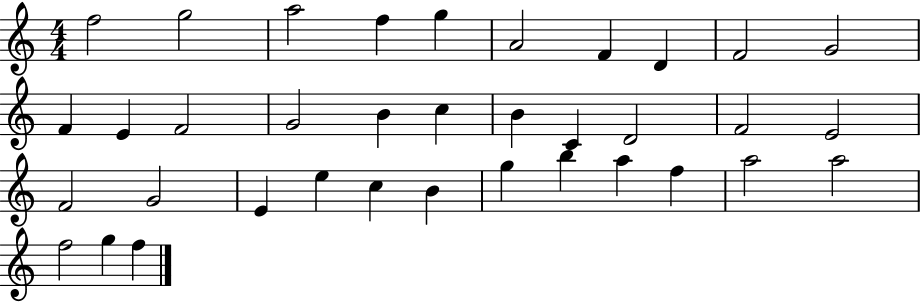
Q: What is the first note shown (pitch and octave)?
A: F5